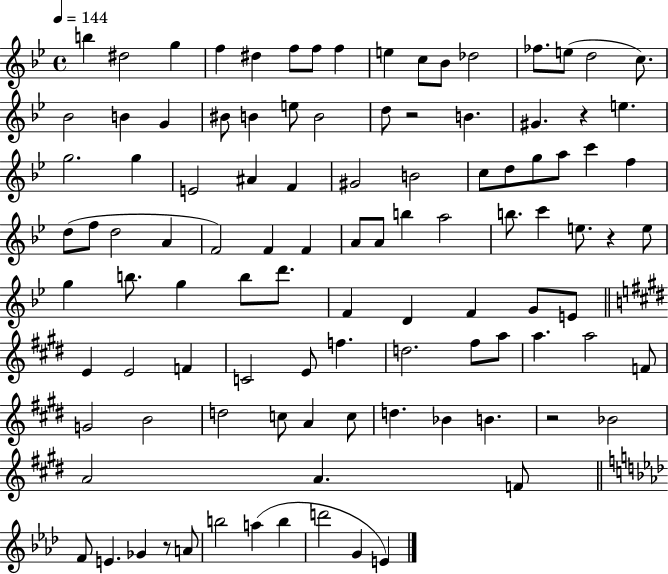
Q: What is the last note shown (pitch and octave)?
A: E4